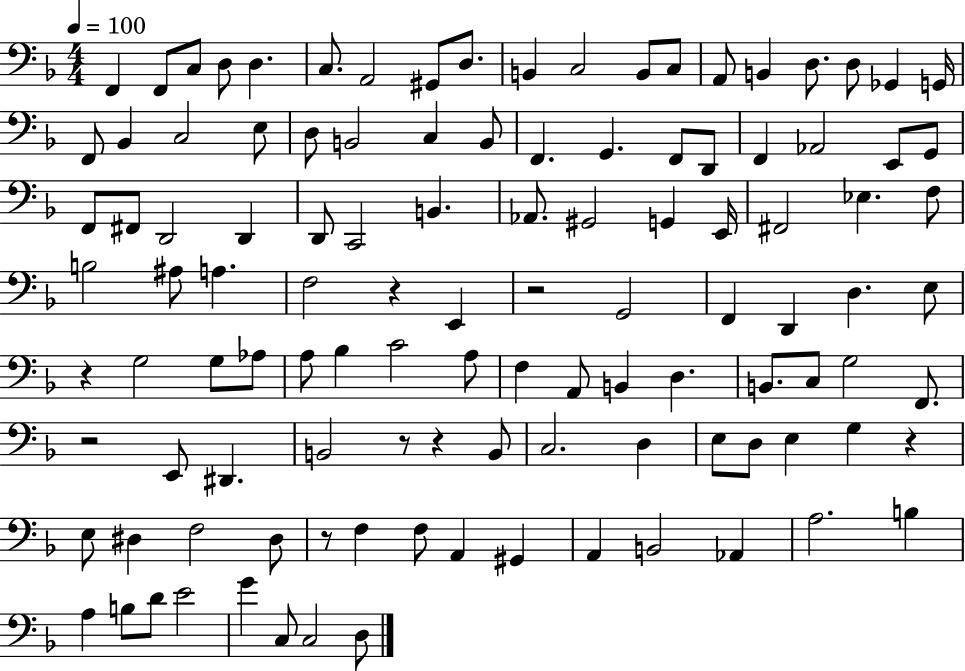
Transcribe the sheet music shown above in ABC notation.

X:1
T:
M:4/4
L:1/8
Q:1/4=100
K:F clef=bass
F,,2 F,, C, D, D,3 | C,3/2 A,,4 ^G,, D,3/2 | =B,,2 C,4 =B,, C, | A,, =B,,2 D,3/2 D, _G,,2 =G,,/2 |
F,, B,,2 C,4 E, | D, =B,,4 C,2 =B,, | F,,3 G,,3 F,, D,, | F,,2 _A,,4 E,, G,, |
F,, ^F,, D,,4 D,,2 | D,, C,,4 =B,,3 | _A,,3/2 ^G,,4 =G,,2 E,,/2 | ^F,,4 _E,3 =F, |
=B,4 ^A, =A,3 | F,4 z2 E,,2 | z4 G,,4 | F,,2 D,,2 D,3 E, |
z2 G,4 G, _A, | A, B,2 C4 A, | F,2 A,, =B,,2 D,3 | =B,,3/2 C, G,4 F,,3/2 |
z4 E,, ^D,,3 | =B,,4 z z2 =B,, | C,6 D,2 | E, D, E,2 G,2 z2 |
E, ^D,2 F,4 ^D, | z F,2 F, A,,2 ^G,,2 | A,,2 =B,,4 _A,,2 | A,6 =B,2 |
A,2 =B, D E4 | G2 C, C,4 D, |]